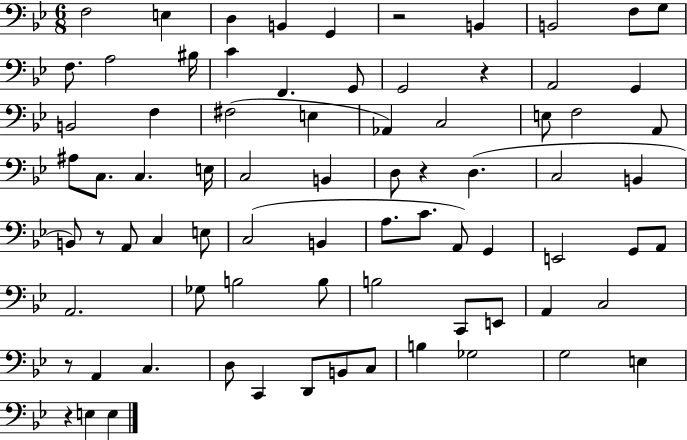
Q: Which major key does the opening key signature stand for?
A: Bb major